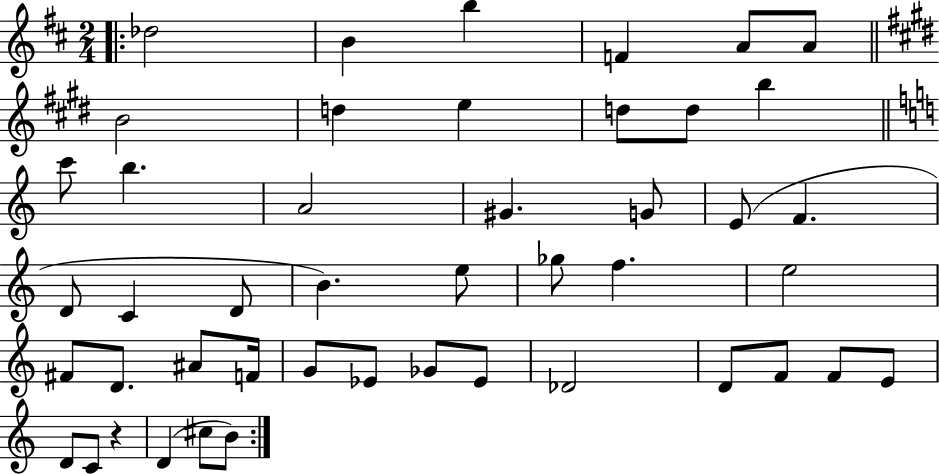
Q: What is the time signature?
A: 2/4